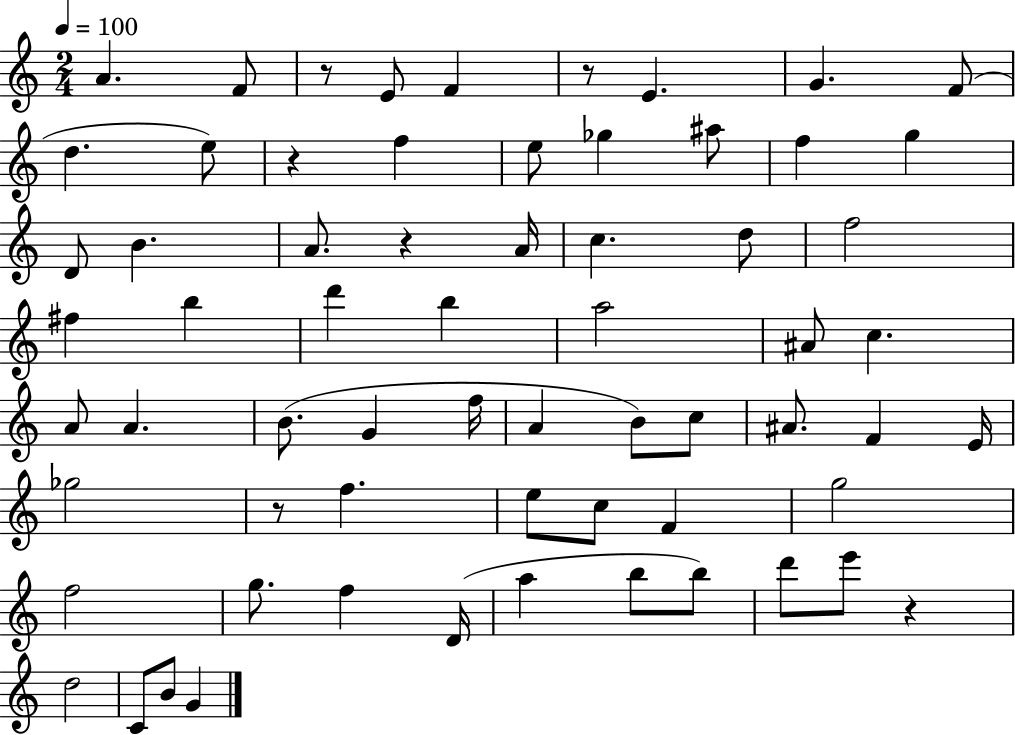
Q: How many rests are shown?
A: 6